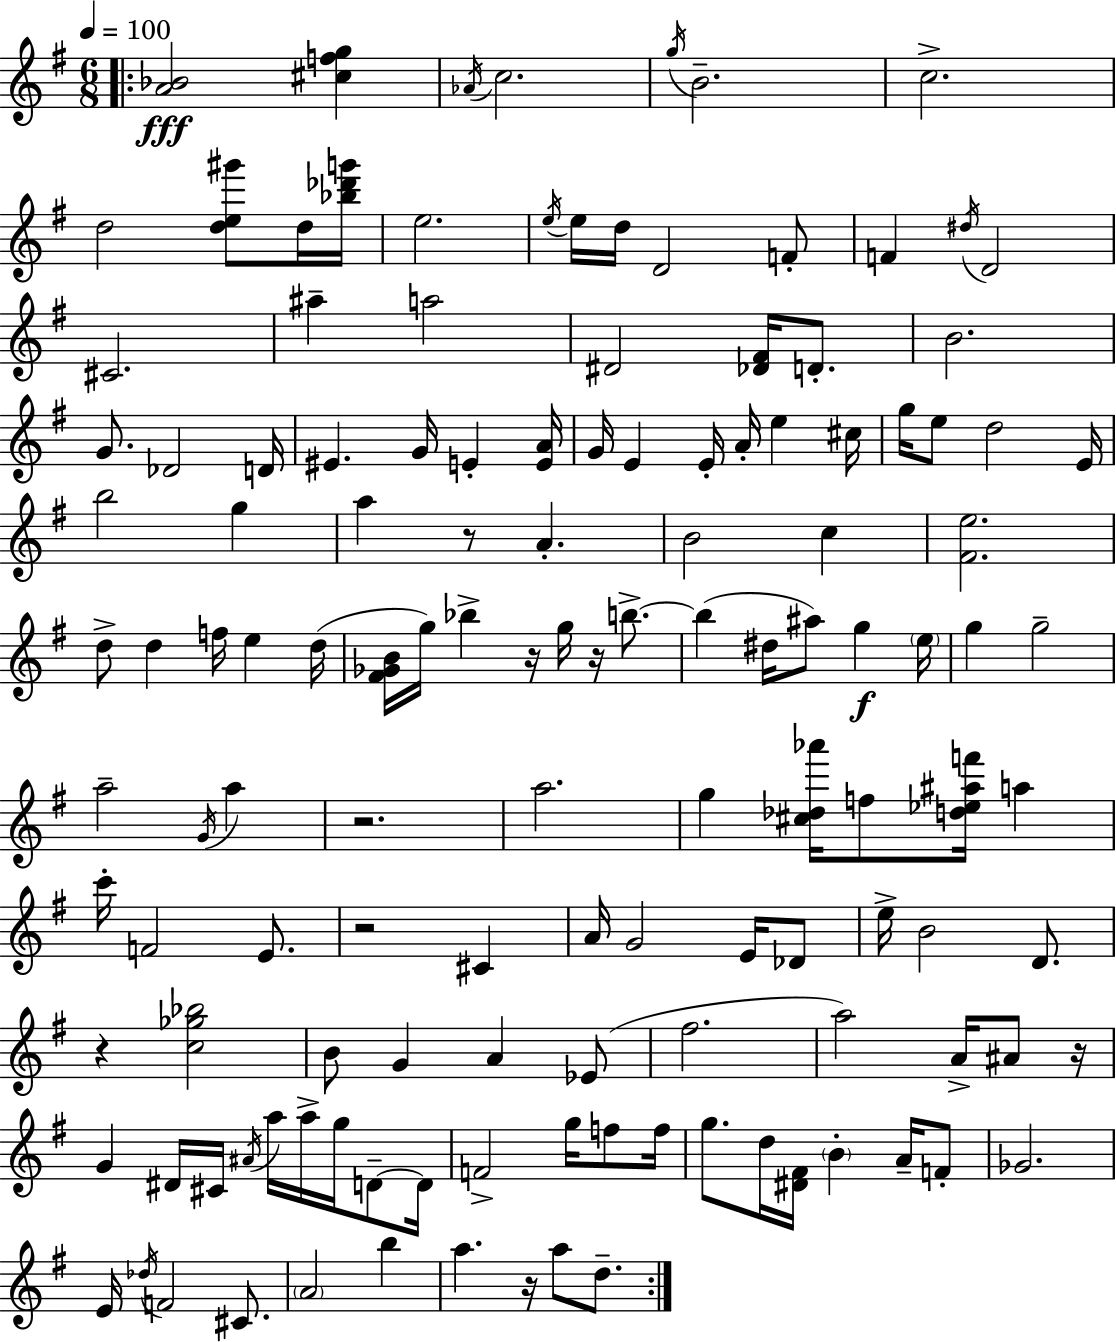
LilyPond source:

{
  \clef treble
  \numericTimeSignature
  \time 6/8
  \key g \major
  \tempo 4 = 100
  \repeat volta 2 { \bar ".|:" <a' bes'>2\fff <cis'' f'' g''>4 | \acciaccatura { aes'16 } c''2. | \acciaccatura { g''16 } b'2.-- | c''2.-> | \break d''2 <d'' e'' gis'''>8 d''16 <bes'' des''' g'''>16 | e''2. | \acciaccatura { e''16 } e''16 d''16 d'2 f'8-. | f'4 \acciaccatura { dis''16 } d'2 | \break cis'2. | ais''4-- a''2 | dis'2 <des' fis'>16 d'8.-. | b'2. | \break g'8. des'2 d'16 | eis'4. g'16 e'4-. <e' a'>16 | g'16 e'4 e'16-. a'16-. e''4 cis''16 | g''16 e''8 d''2 e'16 | \break b''2 g''4 | a''4 r8 a'4.-. | b'2 c''4 | <fis' e''>2. | \break d''8-> d''4 f''16 e''4 d''16( | <fis' ges' b'>16 g''16) bes''4-> r16 g''16 r16 b''8.->~ | b''4( dis''16 ais''8) g''4\f \parenthesize e''16 | g''4 g''2-- | \break a''2-- \acciaccatura { g'16 } a''4 | r2. | a''2. | g''4 <cis'' des'' aes'''>16 f''8 <d'' ees'' ais'' f'''>16 a''4 | \break c'''16-. f'2 e'8. | r2 cis'4 | a'16 g'2 e'16 des'8 | e''16-> b'2 d'8. | \break r4 <c'' ges'' bes''>2 | b'8 g'4 a'4 ees'8( | fis''2. | a''2) a'16-> ais'8 r16 | \break g'4 dis'16 cis'16 \acciaccatura { ais'16 } a''16 a''16-> g''16 d'8--~ d'16 | f'2-> g''16 f''8 f''16 | g''8. d''16 <dis' fis'>16 \parenthesize b'4-. a'16-- f'8-. | ges'2. | \break e'16 \acciaccatura { des''16 } f'2 cis'8. | \parenthesize a'2 b''4 | a''4. r16 a''8 d''8.-- | }
}